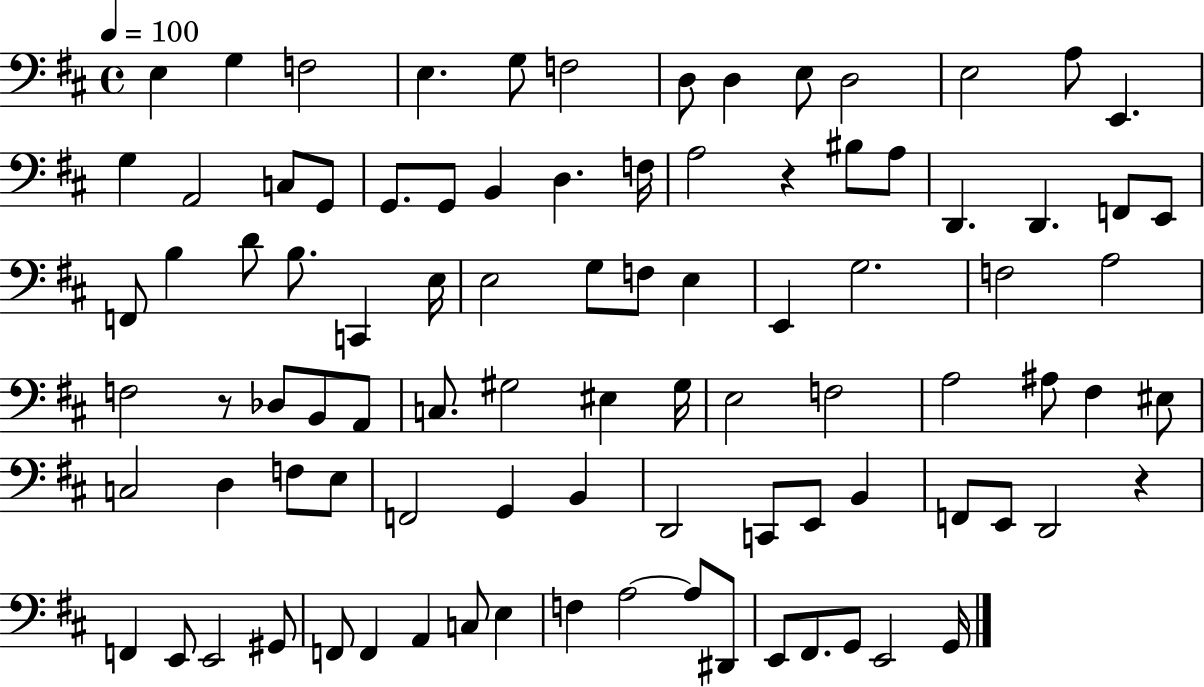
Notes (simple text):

E3/q G3/q F3/h E3/q. G3/e F3/h D3/e D3/q E3/e D3/h E3/h A3/e E2/q. G3/q A2/h C3/e G2/e G2/e. G2/e B2/q D3/q. F3/s A3/h R/q B#3/e A3/e D2/q. D2/q. F2/e E2/e F2/e B3/q D4/e B3/e. C2/q E3/s E3/h G3/e F3/e E3/q E2/q G3/h. F3/h A3/h F3/h R/e Db3/e B2/e A2/e C3/e. G#3/h E#3/q G#3/s E3/h F3/h A3/h A#3/e F#3/q E#3/e C3/h D3/q F3/e E3/e F2/h G2/q B2/q D2/h C2/e E2/e B2/q F2/e E2/e D2/h R/q F2/q E2/e E2/h G#2/e F2/e F2/q A2/q C3/e E3/q F3/q A3/h A3/e D#2/e E2/e F#2/e. G2/e E2/h G2/s